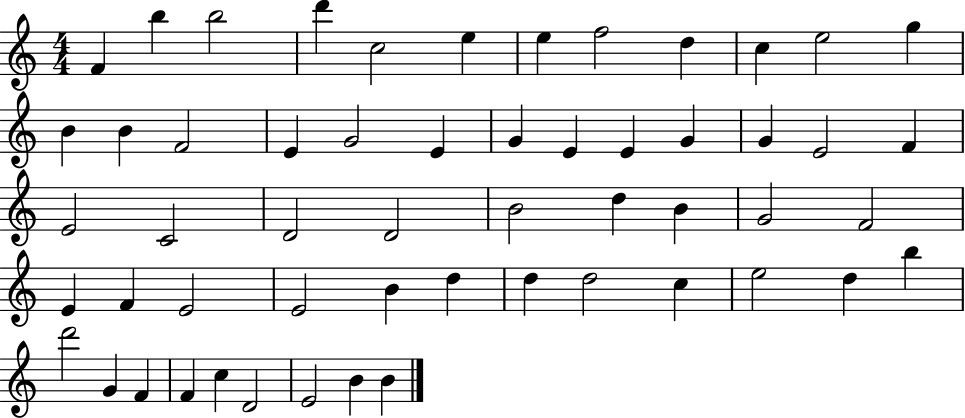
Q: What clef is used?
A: treble